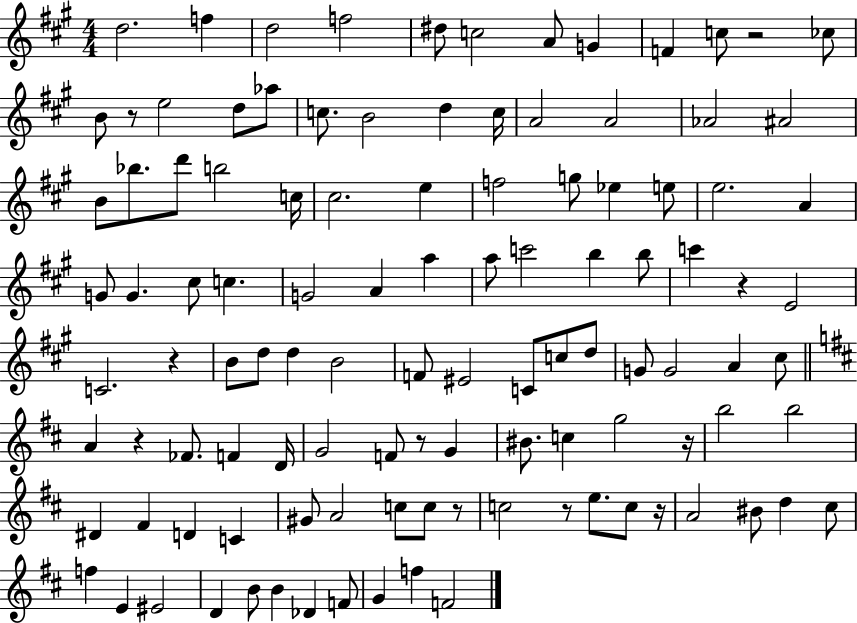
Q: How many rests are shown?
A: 10